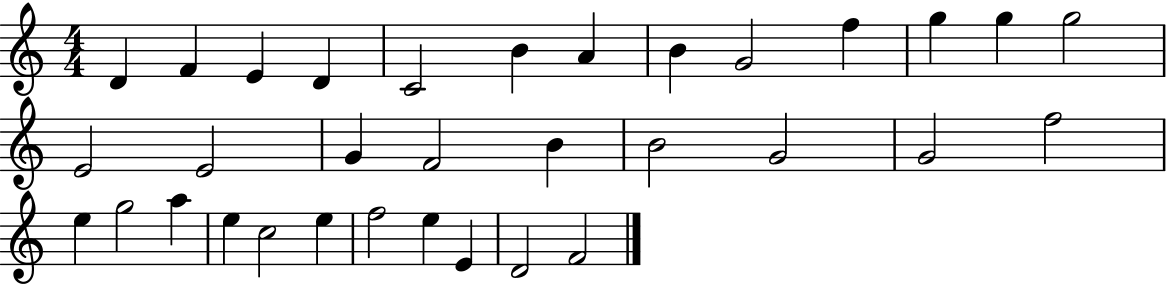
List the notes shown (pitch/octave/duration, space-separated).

D4/q F4/q E4/q D4/q C4/h B4/q A4/q B4/q G4/h F5/q G5/q G5/q G5/h E4/h E4/h G4/q F4/h B4/q B4/h G4/h G4/h F5/h E5/q G5/h A5/q E5/q C5/h E5/q F5/h E5/q E4/q D4/h F4/h